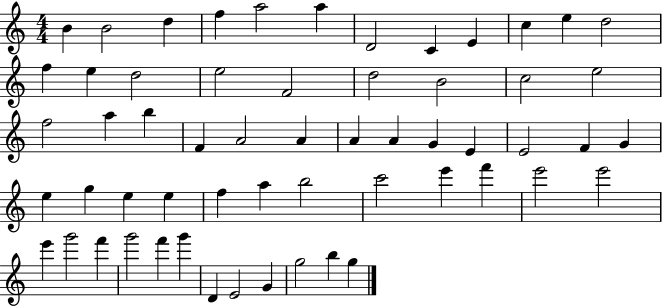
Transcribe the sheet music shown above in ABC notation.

X:1
T:
M:4/4
L:1/8
K:C
B2 B4 d2 | f2 a4 a2 | D4 C2 E2 | c2 e2 d4 |
f2 e2 d4 | e4 F4 | d4 B4 | c4 e4 |
f4 a2 b2 | F2 A4 A2 | A2 A2 G2 E2 | E4 F2 G2 |
e2 g2 e2 e2 | f2 a2 b4 | c'4 e'2 f'2 | e'4 e'4 |
e'2 g'4 f'2 | g'4 f'2 g'2 | D2 E4 G2 | g4 b2 g2 |]